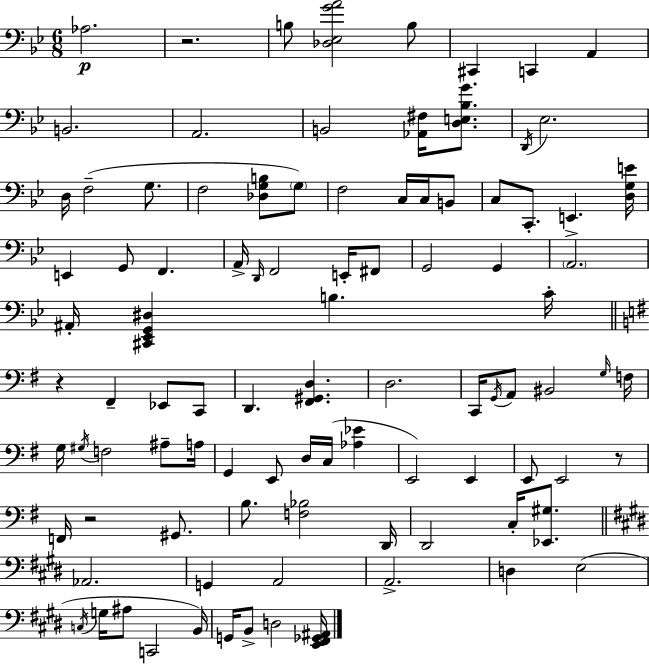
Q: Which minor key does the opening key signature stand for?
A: G minor